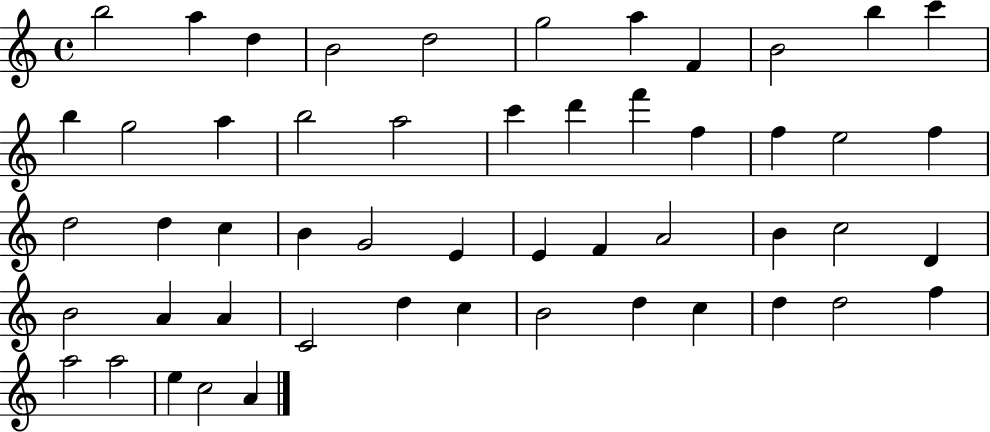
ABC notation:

X:1
T:
M:C
L:1/8
K:C
b4 a2 d2 | B4 d4 | g4 a2 F2 | B4 b2 c'2 |
b2 g4 a2 | b4 a4 | c'2 d'2 f'2 f2 | f2 e4 f2 |
d4 d2 c2 | B2 G4 E2 | E2 F2 A4 | B2 c4 D2 |
B4 A2 A2 | C4 d2 c2 | B4 d2 c2 | d2 d4 f2 |
a4 a4 | e2 c4 A2 |]